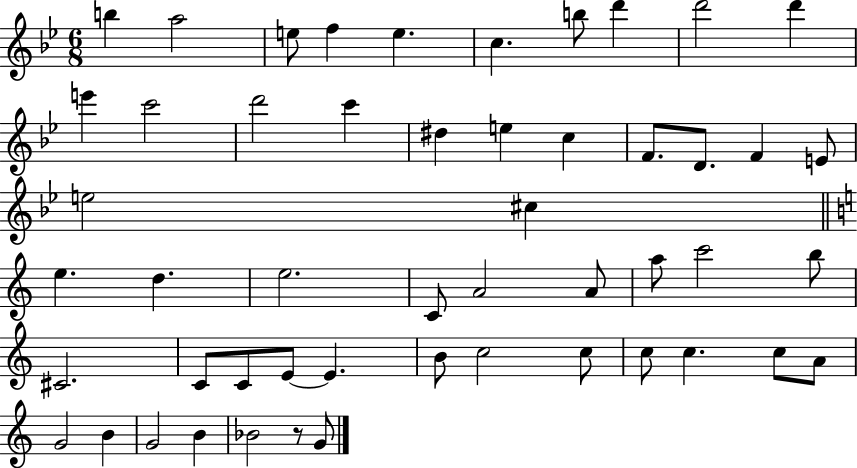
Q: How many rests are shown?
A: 1